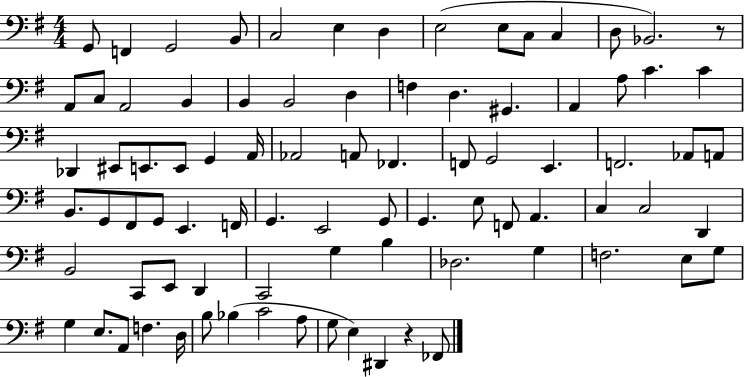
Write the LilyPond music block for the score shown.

{
  \clef bass
  \numericTimeSignature
  \time 4/4
  \key g \major
  g,8 f,4 g,2 b,8 | c2 e4 d4 | e2( e8 c8 c4 | d8 bes,2.) r8 | \break a,8 c8 a,2 b,4 | b,4 b,2 d4 | f4 d4. gis,4. | a,4 a8 c'4. c'4 | \break des,4 eis,8 e,8. e,8 g,4 a,16 | aes,2 a,8 fes,4. | f,8 g,2 e,4. | f,2. aes,8 a,8 | \break b,8. g,8 fis,8 g,8 e,4. f,16 | g,4. e,2 g,8 | g,4. e8 f,8 a,4. | c4 c2 d,4 | \break b,2 c,8 e,8 d,4 | c,2 g4 b4 | des2. g4 | f2. e8 g8 | \break g4 e8. a,8 f4. d16 | b8 bes4( c'2 a8 | g8 e4) dis,4 r4 fes,8 | \bar "|."
}